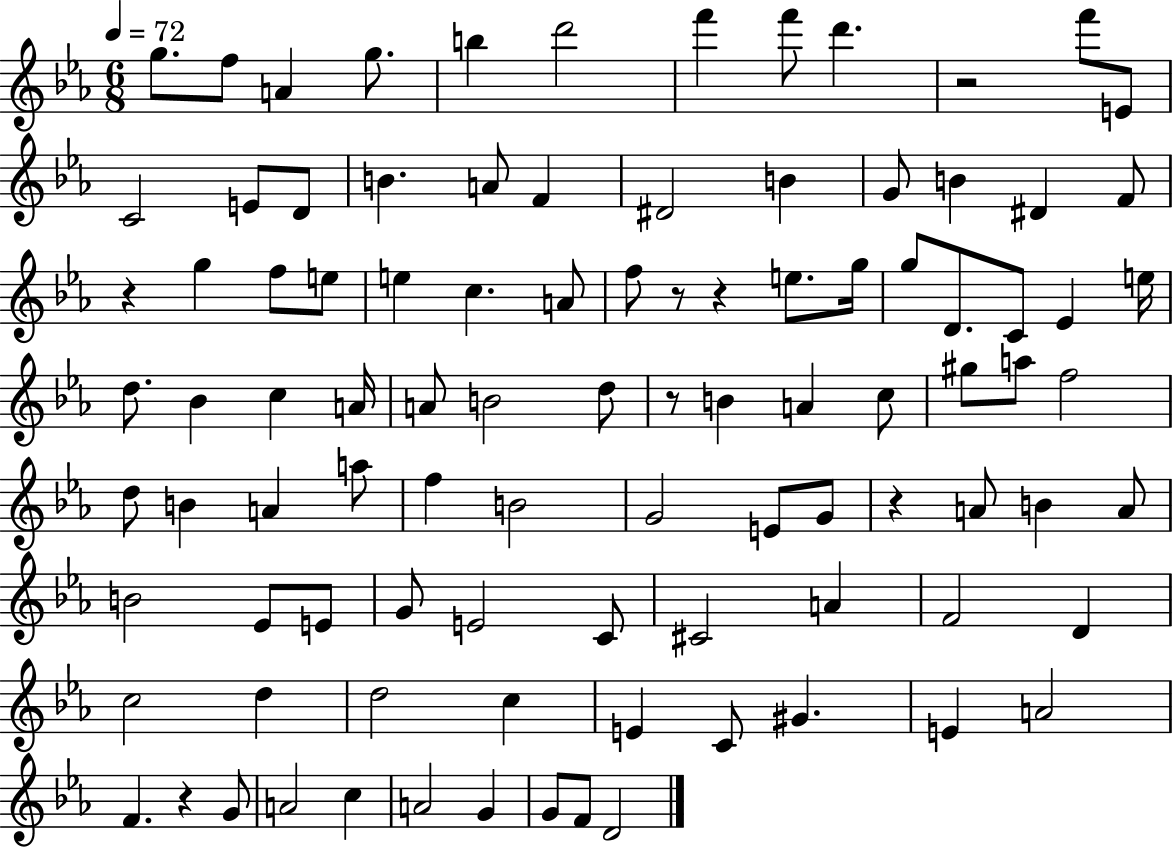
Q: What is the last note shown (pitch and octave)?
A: D4